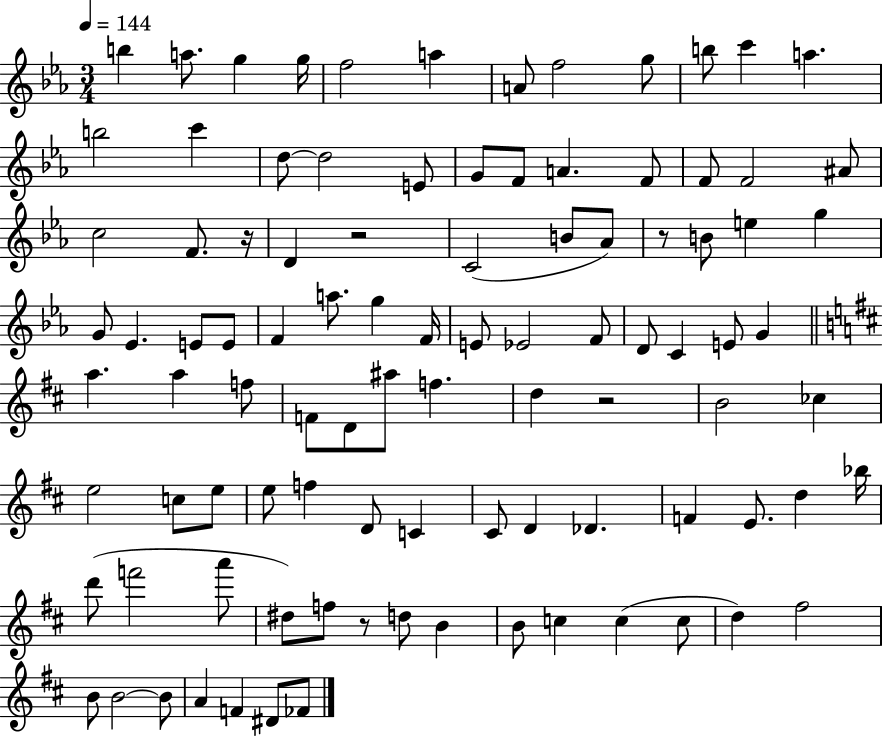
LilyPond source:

{
  \clef treble
  \numericTimeSignature
  \time 3/4
  \key ees \major
  \tempo 4 = 144
  b''4 a''8. g''4 g''16 | f''2 a''4 | a'8 f''2 g''8 | b''8 c'''4 a''4. | \break b''2 c'''4 | d''8~ d''2 e'8 | g'8 f'8 a'4. f'8 | f'8 f'2 ais'8 | \break c''2 f'8. r16 | d'4 r2 | c'2( b'8 aes'8) | r8 b'8 e''4 g''4 | \break g'8 ees'4. e'8 e'8 | f'4 a''8. g''4 f'16 | e'8 ees'2 f'8 | d'8 c'4 e'8 g'4 | \break \bar "||" \break \key d \major a''4. a''4 f''8 | f'8 d'8 ais''8 f''4. | d''4 r2 | b'2 ces''4 | \break e''2 c''8 e''8 | e''8 f''4 d'8 c'4 | cis'8 d'4 des'4. | f'4 e'8. d''4 bes''16 | \break d'''8( f'''2 a'''8 | dis''8) f''8 r8 d''8 b'4 | b'8 c''4 c''4( c''8 | d''4) fis''2 | \break b'8 b'2~ b'8 | a'4 f'4 dis'8 fes'8 | \bar "|."
}